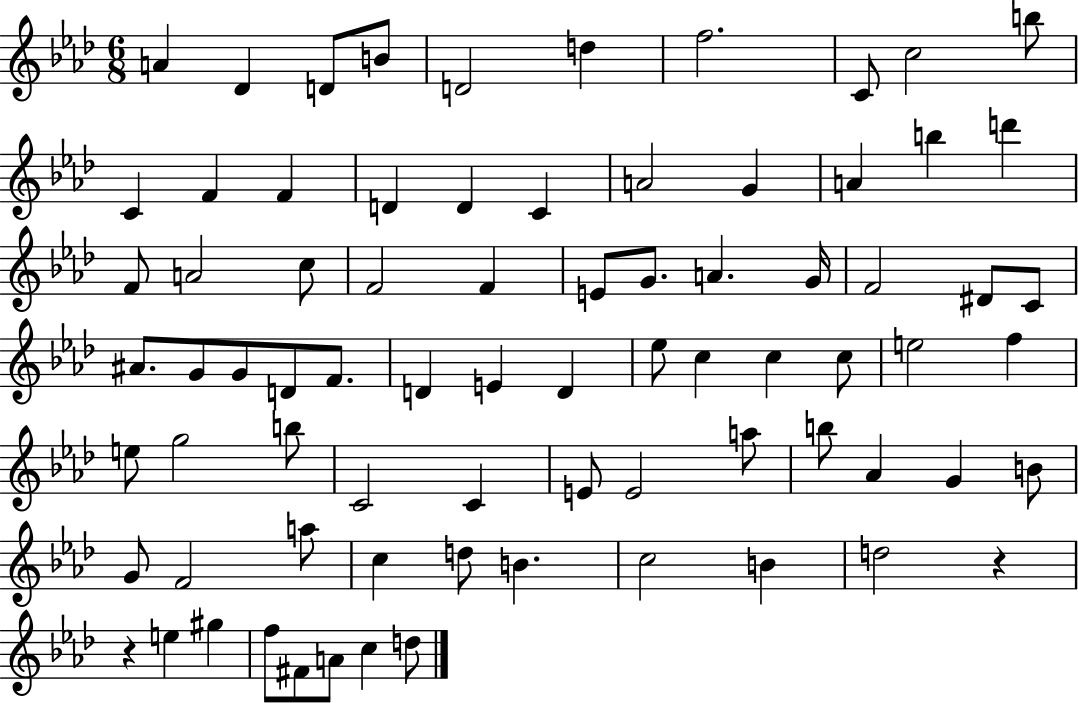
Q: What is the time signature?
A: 6/8